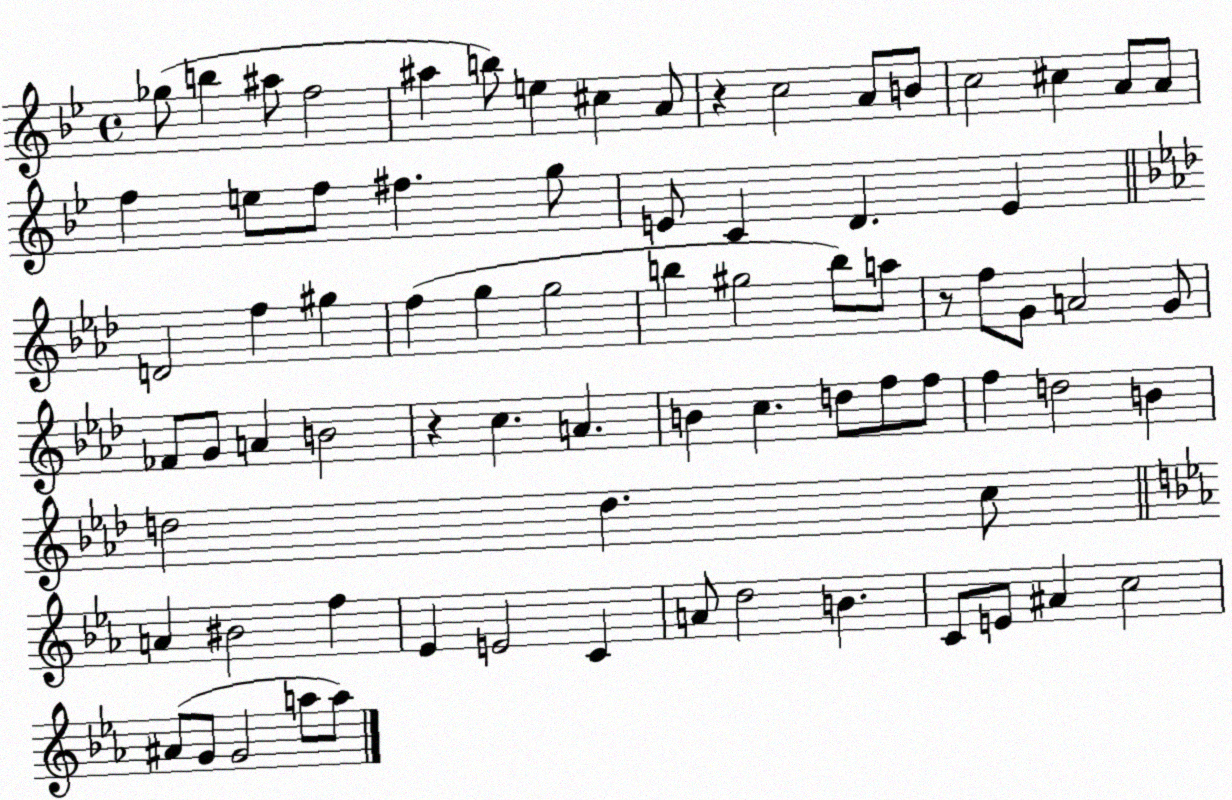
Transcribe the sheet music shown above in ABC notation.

X:1
T:
M:C
L:1/8
K:Bb
(_g =b2 ^a f4 | ^a2 =b) =e2 ^c2 =A | z2 c4 A =B | c4 ^c2 A A |
f2 =e f ^f3 g | =E C2 D3 =E2 ||
K:Ab
=D4 f2 ^g2 | (f2 g2 g4 | =b2 ^g4 =b) =a | z f G =A4 G |
_F G =A2 =B4 | z2 c3 =A3 | =B2 c3 =d f f | f2 =d4 =B2 |
=d4 =d3 c ||
K:Eb
=A2 ^B4 f2 | E2 =E4 C2 | =A d4 =B3 | C =E ^A2 c4 |
(^A G G4 =a =a) |]